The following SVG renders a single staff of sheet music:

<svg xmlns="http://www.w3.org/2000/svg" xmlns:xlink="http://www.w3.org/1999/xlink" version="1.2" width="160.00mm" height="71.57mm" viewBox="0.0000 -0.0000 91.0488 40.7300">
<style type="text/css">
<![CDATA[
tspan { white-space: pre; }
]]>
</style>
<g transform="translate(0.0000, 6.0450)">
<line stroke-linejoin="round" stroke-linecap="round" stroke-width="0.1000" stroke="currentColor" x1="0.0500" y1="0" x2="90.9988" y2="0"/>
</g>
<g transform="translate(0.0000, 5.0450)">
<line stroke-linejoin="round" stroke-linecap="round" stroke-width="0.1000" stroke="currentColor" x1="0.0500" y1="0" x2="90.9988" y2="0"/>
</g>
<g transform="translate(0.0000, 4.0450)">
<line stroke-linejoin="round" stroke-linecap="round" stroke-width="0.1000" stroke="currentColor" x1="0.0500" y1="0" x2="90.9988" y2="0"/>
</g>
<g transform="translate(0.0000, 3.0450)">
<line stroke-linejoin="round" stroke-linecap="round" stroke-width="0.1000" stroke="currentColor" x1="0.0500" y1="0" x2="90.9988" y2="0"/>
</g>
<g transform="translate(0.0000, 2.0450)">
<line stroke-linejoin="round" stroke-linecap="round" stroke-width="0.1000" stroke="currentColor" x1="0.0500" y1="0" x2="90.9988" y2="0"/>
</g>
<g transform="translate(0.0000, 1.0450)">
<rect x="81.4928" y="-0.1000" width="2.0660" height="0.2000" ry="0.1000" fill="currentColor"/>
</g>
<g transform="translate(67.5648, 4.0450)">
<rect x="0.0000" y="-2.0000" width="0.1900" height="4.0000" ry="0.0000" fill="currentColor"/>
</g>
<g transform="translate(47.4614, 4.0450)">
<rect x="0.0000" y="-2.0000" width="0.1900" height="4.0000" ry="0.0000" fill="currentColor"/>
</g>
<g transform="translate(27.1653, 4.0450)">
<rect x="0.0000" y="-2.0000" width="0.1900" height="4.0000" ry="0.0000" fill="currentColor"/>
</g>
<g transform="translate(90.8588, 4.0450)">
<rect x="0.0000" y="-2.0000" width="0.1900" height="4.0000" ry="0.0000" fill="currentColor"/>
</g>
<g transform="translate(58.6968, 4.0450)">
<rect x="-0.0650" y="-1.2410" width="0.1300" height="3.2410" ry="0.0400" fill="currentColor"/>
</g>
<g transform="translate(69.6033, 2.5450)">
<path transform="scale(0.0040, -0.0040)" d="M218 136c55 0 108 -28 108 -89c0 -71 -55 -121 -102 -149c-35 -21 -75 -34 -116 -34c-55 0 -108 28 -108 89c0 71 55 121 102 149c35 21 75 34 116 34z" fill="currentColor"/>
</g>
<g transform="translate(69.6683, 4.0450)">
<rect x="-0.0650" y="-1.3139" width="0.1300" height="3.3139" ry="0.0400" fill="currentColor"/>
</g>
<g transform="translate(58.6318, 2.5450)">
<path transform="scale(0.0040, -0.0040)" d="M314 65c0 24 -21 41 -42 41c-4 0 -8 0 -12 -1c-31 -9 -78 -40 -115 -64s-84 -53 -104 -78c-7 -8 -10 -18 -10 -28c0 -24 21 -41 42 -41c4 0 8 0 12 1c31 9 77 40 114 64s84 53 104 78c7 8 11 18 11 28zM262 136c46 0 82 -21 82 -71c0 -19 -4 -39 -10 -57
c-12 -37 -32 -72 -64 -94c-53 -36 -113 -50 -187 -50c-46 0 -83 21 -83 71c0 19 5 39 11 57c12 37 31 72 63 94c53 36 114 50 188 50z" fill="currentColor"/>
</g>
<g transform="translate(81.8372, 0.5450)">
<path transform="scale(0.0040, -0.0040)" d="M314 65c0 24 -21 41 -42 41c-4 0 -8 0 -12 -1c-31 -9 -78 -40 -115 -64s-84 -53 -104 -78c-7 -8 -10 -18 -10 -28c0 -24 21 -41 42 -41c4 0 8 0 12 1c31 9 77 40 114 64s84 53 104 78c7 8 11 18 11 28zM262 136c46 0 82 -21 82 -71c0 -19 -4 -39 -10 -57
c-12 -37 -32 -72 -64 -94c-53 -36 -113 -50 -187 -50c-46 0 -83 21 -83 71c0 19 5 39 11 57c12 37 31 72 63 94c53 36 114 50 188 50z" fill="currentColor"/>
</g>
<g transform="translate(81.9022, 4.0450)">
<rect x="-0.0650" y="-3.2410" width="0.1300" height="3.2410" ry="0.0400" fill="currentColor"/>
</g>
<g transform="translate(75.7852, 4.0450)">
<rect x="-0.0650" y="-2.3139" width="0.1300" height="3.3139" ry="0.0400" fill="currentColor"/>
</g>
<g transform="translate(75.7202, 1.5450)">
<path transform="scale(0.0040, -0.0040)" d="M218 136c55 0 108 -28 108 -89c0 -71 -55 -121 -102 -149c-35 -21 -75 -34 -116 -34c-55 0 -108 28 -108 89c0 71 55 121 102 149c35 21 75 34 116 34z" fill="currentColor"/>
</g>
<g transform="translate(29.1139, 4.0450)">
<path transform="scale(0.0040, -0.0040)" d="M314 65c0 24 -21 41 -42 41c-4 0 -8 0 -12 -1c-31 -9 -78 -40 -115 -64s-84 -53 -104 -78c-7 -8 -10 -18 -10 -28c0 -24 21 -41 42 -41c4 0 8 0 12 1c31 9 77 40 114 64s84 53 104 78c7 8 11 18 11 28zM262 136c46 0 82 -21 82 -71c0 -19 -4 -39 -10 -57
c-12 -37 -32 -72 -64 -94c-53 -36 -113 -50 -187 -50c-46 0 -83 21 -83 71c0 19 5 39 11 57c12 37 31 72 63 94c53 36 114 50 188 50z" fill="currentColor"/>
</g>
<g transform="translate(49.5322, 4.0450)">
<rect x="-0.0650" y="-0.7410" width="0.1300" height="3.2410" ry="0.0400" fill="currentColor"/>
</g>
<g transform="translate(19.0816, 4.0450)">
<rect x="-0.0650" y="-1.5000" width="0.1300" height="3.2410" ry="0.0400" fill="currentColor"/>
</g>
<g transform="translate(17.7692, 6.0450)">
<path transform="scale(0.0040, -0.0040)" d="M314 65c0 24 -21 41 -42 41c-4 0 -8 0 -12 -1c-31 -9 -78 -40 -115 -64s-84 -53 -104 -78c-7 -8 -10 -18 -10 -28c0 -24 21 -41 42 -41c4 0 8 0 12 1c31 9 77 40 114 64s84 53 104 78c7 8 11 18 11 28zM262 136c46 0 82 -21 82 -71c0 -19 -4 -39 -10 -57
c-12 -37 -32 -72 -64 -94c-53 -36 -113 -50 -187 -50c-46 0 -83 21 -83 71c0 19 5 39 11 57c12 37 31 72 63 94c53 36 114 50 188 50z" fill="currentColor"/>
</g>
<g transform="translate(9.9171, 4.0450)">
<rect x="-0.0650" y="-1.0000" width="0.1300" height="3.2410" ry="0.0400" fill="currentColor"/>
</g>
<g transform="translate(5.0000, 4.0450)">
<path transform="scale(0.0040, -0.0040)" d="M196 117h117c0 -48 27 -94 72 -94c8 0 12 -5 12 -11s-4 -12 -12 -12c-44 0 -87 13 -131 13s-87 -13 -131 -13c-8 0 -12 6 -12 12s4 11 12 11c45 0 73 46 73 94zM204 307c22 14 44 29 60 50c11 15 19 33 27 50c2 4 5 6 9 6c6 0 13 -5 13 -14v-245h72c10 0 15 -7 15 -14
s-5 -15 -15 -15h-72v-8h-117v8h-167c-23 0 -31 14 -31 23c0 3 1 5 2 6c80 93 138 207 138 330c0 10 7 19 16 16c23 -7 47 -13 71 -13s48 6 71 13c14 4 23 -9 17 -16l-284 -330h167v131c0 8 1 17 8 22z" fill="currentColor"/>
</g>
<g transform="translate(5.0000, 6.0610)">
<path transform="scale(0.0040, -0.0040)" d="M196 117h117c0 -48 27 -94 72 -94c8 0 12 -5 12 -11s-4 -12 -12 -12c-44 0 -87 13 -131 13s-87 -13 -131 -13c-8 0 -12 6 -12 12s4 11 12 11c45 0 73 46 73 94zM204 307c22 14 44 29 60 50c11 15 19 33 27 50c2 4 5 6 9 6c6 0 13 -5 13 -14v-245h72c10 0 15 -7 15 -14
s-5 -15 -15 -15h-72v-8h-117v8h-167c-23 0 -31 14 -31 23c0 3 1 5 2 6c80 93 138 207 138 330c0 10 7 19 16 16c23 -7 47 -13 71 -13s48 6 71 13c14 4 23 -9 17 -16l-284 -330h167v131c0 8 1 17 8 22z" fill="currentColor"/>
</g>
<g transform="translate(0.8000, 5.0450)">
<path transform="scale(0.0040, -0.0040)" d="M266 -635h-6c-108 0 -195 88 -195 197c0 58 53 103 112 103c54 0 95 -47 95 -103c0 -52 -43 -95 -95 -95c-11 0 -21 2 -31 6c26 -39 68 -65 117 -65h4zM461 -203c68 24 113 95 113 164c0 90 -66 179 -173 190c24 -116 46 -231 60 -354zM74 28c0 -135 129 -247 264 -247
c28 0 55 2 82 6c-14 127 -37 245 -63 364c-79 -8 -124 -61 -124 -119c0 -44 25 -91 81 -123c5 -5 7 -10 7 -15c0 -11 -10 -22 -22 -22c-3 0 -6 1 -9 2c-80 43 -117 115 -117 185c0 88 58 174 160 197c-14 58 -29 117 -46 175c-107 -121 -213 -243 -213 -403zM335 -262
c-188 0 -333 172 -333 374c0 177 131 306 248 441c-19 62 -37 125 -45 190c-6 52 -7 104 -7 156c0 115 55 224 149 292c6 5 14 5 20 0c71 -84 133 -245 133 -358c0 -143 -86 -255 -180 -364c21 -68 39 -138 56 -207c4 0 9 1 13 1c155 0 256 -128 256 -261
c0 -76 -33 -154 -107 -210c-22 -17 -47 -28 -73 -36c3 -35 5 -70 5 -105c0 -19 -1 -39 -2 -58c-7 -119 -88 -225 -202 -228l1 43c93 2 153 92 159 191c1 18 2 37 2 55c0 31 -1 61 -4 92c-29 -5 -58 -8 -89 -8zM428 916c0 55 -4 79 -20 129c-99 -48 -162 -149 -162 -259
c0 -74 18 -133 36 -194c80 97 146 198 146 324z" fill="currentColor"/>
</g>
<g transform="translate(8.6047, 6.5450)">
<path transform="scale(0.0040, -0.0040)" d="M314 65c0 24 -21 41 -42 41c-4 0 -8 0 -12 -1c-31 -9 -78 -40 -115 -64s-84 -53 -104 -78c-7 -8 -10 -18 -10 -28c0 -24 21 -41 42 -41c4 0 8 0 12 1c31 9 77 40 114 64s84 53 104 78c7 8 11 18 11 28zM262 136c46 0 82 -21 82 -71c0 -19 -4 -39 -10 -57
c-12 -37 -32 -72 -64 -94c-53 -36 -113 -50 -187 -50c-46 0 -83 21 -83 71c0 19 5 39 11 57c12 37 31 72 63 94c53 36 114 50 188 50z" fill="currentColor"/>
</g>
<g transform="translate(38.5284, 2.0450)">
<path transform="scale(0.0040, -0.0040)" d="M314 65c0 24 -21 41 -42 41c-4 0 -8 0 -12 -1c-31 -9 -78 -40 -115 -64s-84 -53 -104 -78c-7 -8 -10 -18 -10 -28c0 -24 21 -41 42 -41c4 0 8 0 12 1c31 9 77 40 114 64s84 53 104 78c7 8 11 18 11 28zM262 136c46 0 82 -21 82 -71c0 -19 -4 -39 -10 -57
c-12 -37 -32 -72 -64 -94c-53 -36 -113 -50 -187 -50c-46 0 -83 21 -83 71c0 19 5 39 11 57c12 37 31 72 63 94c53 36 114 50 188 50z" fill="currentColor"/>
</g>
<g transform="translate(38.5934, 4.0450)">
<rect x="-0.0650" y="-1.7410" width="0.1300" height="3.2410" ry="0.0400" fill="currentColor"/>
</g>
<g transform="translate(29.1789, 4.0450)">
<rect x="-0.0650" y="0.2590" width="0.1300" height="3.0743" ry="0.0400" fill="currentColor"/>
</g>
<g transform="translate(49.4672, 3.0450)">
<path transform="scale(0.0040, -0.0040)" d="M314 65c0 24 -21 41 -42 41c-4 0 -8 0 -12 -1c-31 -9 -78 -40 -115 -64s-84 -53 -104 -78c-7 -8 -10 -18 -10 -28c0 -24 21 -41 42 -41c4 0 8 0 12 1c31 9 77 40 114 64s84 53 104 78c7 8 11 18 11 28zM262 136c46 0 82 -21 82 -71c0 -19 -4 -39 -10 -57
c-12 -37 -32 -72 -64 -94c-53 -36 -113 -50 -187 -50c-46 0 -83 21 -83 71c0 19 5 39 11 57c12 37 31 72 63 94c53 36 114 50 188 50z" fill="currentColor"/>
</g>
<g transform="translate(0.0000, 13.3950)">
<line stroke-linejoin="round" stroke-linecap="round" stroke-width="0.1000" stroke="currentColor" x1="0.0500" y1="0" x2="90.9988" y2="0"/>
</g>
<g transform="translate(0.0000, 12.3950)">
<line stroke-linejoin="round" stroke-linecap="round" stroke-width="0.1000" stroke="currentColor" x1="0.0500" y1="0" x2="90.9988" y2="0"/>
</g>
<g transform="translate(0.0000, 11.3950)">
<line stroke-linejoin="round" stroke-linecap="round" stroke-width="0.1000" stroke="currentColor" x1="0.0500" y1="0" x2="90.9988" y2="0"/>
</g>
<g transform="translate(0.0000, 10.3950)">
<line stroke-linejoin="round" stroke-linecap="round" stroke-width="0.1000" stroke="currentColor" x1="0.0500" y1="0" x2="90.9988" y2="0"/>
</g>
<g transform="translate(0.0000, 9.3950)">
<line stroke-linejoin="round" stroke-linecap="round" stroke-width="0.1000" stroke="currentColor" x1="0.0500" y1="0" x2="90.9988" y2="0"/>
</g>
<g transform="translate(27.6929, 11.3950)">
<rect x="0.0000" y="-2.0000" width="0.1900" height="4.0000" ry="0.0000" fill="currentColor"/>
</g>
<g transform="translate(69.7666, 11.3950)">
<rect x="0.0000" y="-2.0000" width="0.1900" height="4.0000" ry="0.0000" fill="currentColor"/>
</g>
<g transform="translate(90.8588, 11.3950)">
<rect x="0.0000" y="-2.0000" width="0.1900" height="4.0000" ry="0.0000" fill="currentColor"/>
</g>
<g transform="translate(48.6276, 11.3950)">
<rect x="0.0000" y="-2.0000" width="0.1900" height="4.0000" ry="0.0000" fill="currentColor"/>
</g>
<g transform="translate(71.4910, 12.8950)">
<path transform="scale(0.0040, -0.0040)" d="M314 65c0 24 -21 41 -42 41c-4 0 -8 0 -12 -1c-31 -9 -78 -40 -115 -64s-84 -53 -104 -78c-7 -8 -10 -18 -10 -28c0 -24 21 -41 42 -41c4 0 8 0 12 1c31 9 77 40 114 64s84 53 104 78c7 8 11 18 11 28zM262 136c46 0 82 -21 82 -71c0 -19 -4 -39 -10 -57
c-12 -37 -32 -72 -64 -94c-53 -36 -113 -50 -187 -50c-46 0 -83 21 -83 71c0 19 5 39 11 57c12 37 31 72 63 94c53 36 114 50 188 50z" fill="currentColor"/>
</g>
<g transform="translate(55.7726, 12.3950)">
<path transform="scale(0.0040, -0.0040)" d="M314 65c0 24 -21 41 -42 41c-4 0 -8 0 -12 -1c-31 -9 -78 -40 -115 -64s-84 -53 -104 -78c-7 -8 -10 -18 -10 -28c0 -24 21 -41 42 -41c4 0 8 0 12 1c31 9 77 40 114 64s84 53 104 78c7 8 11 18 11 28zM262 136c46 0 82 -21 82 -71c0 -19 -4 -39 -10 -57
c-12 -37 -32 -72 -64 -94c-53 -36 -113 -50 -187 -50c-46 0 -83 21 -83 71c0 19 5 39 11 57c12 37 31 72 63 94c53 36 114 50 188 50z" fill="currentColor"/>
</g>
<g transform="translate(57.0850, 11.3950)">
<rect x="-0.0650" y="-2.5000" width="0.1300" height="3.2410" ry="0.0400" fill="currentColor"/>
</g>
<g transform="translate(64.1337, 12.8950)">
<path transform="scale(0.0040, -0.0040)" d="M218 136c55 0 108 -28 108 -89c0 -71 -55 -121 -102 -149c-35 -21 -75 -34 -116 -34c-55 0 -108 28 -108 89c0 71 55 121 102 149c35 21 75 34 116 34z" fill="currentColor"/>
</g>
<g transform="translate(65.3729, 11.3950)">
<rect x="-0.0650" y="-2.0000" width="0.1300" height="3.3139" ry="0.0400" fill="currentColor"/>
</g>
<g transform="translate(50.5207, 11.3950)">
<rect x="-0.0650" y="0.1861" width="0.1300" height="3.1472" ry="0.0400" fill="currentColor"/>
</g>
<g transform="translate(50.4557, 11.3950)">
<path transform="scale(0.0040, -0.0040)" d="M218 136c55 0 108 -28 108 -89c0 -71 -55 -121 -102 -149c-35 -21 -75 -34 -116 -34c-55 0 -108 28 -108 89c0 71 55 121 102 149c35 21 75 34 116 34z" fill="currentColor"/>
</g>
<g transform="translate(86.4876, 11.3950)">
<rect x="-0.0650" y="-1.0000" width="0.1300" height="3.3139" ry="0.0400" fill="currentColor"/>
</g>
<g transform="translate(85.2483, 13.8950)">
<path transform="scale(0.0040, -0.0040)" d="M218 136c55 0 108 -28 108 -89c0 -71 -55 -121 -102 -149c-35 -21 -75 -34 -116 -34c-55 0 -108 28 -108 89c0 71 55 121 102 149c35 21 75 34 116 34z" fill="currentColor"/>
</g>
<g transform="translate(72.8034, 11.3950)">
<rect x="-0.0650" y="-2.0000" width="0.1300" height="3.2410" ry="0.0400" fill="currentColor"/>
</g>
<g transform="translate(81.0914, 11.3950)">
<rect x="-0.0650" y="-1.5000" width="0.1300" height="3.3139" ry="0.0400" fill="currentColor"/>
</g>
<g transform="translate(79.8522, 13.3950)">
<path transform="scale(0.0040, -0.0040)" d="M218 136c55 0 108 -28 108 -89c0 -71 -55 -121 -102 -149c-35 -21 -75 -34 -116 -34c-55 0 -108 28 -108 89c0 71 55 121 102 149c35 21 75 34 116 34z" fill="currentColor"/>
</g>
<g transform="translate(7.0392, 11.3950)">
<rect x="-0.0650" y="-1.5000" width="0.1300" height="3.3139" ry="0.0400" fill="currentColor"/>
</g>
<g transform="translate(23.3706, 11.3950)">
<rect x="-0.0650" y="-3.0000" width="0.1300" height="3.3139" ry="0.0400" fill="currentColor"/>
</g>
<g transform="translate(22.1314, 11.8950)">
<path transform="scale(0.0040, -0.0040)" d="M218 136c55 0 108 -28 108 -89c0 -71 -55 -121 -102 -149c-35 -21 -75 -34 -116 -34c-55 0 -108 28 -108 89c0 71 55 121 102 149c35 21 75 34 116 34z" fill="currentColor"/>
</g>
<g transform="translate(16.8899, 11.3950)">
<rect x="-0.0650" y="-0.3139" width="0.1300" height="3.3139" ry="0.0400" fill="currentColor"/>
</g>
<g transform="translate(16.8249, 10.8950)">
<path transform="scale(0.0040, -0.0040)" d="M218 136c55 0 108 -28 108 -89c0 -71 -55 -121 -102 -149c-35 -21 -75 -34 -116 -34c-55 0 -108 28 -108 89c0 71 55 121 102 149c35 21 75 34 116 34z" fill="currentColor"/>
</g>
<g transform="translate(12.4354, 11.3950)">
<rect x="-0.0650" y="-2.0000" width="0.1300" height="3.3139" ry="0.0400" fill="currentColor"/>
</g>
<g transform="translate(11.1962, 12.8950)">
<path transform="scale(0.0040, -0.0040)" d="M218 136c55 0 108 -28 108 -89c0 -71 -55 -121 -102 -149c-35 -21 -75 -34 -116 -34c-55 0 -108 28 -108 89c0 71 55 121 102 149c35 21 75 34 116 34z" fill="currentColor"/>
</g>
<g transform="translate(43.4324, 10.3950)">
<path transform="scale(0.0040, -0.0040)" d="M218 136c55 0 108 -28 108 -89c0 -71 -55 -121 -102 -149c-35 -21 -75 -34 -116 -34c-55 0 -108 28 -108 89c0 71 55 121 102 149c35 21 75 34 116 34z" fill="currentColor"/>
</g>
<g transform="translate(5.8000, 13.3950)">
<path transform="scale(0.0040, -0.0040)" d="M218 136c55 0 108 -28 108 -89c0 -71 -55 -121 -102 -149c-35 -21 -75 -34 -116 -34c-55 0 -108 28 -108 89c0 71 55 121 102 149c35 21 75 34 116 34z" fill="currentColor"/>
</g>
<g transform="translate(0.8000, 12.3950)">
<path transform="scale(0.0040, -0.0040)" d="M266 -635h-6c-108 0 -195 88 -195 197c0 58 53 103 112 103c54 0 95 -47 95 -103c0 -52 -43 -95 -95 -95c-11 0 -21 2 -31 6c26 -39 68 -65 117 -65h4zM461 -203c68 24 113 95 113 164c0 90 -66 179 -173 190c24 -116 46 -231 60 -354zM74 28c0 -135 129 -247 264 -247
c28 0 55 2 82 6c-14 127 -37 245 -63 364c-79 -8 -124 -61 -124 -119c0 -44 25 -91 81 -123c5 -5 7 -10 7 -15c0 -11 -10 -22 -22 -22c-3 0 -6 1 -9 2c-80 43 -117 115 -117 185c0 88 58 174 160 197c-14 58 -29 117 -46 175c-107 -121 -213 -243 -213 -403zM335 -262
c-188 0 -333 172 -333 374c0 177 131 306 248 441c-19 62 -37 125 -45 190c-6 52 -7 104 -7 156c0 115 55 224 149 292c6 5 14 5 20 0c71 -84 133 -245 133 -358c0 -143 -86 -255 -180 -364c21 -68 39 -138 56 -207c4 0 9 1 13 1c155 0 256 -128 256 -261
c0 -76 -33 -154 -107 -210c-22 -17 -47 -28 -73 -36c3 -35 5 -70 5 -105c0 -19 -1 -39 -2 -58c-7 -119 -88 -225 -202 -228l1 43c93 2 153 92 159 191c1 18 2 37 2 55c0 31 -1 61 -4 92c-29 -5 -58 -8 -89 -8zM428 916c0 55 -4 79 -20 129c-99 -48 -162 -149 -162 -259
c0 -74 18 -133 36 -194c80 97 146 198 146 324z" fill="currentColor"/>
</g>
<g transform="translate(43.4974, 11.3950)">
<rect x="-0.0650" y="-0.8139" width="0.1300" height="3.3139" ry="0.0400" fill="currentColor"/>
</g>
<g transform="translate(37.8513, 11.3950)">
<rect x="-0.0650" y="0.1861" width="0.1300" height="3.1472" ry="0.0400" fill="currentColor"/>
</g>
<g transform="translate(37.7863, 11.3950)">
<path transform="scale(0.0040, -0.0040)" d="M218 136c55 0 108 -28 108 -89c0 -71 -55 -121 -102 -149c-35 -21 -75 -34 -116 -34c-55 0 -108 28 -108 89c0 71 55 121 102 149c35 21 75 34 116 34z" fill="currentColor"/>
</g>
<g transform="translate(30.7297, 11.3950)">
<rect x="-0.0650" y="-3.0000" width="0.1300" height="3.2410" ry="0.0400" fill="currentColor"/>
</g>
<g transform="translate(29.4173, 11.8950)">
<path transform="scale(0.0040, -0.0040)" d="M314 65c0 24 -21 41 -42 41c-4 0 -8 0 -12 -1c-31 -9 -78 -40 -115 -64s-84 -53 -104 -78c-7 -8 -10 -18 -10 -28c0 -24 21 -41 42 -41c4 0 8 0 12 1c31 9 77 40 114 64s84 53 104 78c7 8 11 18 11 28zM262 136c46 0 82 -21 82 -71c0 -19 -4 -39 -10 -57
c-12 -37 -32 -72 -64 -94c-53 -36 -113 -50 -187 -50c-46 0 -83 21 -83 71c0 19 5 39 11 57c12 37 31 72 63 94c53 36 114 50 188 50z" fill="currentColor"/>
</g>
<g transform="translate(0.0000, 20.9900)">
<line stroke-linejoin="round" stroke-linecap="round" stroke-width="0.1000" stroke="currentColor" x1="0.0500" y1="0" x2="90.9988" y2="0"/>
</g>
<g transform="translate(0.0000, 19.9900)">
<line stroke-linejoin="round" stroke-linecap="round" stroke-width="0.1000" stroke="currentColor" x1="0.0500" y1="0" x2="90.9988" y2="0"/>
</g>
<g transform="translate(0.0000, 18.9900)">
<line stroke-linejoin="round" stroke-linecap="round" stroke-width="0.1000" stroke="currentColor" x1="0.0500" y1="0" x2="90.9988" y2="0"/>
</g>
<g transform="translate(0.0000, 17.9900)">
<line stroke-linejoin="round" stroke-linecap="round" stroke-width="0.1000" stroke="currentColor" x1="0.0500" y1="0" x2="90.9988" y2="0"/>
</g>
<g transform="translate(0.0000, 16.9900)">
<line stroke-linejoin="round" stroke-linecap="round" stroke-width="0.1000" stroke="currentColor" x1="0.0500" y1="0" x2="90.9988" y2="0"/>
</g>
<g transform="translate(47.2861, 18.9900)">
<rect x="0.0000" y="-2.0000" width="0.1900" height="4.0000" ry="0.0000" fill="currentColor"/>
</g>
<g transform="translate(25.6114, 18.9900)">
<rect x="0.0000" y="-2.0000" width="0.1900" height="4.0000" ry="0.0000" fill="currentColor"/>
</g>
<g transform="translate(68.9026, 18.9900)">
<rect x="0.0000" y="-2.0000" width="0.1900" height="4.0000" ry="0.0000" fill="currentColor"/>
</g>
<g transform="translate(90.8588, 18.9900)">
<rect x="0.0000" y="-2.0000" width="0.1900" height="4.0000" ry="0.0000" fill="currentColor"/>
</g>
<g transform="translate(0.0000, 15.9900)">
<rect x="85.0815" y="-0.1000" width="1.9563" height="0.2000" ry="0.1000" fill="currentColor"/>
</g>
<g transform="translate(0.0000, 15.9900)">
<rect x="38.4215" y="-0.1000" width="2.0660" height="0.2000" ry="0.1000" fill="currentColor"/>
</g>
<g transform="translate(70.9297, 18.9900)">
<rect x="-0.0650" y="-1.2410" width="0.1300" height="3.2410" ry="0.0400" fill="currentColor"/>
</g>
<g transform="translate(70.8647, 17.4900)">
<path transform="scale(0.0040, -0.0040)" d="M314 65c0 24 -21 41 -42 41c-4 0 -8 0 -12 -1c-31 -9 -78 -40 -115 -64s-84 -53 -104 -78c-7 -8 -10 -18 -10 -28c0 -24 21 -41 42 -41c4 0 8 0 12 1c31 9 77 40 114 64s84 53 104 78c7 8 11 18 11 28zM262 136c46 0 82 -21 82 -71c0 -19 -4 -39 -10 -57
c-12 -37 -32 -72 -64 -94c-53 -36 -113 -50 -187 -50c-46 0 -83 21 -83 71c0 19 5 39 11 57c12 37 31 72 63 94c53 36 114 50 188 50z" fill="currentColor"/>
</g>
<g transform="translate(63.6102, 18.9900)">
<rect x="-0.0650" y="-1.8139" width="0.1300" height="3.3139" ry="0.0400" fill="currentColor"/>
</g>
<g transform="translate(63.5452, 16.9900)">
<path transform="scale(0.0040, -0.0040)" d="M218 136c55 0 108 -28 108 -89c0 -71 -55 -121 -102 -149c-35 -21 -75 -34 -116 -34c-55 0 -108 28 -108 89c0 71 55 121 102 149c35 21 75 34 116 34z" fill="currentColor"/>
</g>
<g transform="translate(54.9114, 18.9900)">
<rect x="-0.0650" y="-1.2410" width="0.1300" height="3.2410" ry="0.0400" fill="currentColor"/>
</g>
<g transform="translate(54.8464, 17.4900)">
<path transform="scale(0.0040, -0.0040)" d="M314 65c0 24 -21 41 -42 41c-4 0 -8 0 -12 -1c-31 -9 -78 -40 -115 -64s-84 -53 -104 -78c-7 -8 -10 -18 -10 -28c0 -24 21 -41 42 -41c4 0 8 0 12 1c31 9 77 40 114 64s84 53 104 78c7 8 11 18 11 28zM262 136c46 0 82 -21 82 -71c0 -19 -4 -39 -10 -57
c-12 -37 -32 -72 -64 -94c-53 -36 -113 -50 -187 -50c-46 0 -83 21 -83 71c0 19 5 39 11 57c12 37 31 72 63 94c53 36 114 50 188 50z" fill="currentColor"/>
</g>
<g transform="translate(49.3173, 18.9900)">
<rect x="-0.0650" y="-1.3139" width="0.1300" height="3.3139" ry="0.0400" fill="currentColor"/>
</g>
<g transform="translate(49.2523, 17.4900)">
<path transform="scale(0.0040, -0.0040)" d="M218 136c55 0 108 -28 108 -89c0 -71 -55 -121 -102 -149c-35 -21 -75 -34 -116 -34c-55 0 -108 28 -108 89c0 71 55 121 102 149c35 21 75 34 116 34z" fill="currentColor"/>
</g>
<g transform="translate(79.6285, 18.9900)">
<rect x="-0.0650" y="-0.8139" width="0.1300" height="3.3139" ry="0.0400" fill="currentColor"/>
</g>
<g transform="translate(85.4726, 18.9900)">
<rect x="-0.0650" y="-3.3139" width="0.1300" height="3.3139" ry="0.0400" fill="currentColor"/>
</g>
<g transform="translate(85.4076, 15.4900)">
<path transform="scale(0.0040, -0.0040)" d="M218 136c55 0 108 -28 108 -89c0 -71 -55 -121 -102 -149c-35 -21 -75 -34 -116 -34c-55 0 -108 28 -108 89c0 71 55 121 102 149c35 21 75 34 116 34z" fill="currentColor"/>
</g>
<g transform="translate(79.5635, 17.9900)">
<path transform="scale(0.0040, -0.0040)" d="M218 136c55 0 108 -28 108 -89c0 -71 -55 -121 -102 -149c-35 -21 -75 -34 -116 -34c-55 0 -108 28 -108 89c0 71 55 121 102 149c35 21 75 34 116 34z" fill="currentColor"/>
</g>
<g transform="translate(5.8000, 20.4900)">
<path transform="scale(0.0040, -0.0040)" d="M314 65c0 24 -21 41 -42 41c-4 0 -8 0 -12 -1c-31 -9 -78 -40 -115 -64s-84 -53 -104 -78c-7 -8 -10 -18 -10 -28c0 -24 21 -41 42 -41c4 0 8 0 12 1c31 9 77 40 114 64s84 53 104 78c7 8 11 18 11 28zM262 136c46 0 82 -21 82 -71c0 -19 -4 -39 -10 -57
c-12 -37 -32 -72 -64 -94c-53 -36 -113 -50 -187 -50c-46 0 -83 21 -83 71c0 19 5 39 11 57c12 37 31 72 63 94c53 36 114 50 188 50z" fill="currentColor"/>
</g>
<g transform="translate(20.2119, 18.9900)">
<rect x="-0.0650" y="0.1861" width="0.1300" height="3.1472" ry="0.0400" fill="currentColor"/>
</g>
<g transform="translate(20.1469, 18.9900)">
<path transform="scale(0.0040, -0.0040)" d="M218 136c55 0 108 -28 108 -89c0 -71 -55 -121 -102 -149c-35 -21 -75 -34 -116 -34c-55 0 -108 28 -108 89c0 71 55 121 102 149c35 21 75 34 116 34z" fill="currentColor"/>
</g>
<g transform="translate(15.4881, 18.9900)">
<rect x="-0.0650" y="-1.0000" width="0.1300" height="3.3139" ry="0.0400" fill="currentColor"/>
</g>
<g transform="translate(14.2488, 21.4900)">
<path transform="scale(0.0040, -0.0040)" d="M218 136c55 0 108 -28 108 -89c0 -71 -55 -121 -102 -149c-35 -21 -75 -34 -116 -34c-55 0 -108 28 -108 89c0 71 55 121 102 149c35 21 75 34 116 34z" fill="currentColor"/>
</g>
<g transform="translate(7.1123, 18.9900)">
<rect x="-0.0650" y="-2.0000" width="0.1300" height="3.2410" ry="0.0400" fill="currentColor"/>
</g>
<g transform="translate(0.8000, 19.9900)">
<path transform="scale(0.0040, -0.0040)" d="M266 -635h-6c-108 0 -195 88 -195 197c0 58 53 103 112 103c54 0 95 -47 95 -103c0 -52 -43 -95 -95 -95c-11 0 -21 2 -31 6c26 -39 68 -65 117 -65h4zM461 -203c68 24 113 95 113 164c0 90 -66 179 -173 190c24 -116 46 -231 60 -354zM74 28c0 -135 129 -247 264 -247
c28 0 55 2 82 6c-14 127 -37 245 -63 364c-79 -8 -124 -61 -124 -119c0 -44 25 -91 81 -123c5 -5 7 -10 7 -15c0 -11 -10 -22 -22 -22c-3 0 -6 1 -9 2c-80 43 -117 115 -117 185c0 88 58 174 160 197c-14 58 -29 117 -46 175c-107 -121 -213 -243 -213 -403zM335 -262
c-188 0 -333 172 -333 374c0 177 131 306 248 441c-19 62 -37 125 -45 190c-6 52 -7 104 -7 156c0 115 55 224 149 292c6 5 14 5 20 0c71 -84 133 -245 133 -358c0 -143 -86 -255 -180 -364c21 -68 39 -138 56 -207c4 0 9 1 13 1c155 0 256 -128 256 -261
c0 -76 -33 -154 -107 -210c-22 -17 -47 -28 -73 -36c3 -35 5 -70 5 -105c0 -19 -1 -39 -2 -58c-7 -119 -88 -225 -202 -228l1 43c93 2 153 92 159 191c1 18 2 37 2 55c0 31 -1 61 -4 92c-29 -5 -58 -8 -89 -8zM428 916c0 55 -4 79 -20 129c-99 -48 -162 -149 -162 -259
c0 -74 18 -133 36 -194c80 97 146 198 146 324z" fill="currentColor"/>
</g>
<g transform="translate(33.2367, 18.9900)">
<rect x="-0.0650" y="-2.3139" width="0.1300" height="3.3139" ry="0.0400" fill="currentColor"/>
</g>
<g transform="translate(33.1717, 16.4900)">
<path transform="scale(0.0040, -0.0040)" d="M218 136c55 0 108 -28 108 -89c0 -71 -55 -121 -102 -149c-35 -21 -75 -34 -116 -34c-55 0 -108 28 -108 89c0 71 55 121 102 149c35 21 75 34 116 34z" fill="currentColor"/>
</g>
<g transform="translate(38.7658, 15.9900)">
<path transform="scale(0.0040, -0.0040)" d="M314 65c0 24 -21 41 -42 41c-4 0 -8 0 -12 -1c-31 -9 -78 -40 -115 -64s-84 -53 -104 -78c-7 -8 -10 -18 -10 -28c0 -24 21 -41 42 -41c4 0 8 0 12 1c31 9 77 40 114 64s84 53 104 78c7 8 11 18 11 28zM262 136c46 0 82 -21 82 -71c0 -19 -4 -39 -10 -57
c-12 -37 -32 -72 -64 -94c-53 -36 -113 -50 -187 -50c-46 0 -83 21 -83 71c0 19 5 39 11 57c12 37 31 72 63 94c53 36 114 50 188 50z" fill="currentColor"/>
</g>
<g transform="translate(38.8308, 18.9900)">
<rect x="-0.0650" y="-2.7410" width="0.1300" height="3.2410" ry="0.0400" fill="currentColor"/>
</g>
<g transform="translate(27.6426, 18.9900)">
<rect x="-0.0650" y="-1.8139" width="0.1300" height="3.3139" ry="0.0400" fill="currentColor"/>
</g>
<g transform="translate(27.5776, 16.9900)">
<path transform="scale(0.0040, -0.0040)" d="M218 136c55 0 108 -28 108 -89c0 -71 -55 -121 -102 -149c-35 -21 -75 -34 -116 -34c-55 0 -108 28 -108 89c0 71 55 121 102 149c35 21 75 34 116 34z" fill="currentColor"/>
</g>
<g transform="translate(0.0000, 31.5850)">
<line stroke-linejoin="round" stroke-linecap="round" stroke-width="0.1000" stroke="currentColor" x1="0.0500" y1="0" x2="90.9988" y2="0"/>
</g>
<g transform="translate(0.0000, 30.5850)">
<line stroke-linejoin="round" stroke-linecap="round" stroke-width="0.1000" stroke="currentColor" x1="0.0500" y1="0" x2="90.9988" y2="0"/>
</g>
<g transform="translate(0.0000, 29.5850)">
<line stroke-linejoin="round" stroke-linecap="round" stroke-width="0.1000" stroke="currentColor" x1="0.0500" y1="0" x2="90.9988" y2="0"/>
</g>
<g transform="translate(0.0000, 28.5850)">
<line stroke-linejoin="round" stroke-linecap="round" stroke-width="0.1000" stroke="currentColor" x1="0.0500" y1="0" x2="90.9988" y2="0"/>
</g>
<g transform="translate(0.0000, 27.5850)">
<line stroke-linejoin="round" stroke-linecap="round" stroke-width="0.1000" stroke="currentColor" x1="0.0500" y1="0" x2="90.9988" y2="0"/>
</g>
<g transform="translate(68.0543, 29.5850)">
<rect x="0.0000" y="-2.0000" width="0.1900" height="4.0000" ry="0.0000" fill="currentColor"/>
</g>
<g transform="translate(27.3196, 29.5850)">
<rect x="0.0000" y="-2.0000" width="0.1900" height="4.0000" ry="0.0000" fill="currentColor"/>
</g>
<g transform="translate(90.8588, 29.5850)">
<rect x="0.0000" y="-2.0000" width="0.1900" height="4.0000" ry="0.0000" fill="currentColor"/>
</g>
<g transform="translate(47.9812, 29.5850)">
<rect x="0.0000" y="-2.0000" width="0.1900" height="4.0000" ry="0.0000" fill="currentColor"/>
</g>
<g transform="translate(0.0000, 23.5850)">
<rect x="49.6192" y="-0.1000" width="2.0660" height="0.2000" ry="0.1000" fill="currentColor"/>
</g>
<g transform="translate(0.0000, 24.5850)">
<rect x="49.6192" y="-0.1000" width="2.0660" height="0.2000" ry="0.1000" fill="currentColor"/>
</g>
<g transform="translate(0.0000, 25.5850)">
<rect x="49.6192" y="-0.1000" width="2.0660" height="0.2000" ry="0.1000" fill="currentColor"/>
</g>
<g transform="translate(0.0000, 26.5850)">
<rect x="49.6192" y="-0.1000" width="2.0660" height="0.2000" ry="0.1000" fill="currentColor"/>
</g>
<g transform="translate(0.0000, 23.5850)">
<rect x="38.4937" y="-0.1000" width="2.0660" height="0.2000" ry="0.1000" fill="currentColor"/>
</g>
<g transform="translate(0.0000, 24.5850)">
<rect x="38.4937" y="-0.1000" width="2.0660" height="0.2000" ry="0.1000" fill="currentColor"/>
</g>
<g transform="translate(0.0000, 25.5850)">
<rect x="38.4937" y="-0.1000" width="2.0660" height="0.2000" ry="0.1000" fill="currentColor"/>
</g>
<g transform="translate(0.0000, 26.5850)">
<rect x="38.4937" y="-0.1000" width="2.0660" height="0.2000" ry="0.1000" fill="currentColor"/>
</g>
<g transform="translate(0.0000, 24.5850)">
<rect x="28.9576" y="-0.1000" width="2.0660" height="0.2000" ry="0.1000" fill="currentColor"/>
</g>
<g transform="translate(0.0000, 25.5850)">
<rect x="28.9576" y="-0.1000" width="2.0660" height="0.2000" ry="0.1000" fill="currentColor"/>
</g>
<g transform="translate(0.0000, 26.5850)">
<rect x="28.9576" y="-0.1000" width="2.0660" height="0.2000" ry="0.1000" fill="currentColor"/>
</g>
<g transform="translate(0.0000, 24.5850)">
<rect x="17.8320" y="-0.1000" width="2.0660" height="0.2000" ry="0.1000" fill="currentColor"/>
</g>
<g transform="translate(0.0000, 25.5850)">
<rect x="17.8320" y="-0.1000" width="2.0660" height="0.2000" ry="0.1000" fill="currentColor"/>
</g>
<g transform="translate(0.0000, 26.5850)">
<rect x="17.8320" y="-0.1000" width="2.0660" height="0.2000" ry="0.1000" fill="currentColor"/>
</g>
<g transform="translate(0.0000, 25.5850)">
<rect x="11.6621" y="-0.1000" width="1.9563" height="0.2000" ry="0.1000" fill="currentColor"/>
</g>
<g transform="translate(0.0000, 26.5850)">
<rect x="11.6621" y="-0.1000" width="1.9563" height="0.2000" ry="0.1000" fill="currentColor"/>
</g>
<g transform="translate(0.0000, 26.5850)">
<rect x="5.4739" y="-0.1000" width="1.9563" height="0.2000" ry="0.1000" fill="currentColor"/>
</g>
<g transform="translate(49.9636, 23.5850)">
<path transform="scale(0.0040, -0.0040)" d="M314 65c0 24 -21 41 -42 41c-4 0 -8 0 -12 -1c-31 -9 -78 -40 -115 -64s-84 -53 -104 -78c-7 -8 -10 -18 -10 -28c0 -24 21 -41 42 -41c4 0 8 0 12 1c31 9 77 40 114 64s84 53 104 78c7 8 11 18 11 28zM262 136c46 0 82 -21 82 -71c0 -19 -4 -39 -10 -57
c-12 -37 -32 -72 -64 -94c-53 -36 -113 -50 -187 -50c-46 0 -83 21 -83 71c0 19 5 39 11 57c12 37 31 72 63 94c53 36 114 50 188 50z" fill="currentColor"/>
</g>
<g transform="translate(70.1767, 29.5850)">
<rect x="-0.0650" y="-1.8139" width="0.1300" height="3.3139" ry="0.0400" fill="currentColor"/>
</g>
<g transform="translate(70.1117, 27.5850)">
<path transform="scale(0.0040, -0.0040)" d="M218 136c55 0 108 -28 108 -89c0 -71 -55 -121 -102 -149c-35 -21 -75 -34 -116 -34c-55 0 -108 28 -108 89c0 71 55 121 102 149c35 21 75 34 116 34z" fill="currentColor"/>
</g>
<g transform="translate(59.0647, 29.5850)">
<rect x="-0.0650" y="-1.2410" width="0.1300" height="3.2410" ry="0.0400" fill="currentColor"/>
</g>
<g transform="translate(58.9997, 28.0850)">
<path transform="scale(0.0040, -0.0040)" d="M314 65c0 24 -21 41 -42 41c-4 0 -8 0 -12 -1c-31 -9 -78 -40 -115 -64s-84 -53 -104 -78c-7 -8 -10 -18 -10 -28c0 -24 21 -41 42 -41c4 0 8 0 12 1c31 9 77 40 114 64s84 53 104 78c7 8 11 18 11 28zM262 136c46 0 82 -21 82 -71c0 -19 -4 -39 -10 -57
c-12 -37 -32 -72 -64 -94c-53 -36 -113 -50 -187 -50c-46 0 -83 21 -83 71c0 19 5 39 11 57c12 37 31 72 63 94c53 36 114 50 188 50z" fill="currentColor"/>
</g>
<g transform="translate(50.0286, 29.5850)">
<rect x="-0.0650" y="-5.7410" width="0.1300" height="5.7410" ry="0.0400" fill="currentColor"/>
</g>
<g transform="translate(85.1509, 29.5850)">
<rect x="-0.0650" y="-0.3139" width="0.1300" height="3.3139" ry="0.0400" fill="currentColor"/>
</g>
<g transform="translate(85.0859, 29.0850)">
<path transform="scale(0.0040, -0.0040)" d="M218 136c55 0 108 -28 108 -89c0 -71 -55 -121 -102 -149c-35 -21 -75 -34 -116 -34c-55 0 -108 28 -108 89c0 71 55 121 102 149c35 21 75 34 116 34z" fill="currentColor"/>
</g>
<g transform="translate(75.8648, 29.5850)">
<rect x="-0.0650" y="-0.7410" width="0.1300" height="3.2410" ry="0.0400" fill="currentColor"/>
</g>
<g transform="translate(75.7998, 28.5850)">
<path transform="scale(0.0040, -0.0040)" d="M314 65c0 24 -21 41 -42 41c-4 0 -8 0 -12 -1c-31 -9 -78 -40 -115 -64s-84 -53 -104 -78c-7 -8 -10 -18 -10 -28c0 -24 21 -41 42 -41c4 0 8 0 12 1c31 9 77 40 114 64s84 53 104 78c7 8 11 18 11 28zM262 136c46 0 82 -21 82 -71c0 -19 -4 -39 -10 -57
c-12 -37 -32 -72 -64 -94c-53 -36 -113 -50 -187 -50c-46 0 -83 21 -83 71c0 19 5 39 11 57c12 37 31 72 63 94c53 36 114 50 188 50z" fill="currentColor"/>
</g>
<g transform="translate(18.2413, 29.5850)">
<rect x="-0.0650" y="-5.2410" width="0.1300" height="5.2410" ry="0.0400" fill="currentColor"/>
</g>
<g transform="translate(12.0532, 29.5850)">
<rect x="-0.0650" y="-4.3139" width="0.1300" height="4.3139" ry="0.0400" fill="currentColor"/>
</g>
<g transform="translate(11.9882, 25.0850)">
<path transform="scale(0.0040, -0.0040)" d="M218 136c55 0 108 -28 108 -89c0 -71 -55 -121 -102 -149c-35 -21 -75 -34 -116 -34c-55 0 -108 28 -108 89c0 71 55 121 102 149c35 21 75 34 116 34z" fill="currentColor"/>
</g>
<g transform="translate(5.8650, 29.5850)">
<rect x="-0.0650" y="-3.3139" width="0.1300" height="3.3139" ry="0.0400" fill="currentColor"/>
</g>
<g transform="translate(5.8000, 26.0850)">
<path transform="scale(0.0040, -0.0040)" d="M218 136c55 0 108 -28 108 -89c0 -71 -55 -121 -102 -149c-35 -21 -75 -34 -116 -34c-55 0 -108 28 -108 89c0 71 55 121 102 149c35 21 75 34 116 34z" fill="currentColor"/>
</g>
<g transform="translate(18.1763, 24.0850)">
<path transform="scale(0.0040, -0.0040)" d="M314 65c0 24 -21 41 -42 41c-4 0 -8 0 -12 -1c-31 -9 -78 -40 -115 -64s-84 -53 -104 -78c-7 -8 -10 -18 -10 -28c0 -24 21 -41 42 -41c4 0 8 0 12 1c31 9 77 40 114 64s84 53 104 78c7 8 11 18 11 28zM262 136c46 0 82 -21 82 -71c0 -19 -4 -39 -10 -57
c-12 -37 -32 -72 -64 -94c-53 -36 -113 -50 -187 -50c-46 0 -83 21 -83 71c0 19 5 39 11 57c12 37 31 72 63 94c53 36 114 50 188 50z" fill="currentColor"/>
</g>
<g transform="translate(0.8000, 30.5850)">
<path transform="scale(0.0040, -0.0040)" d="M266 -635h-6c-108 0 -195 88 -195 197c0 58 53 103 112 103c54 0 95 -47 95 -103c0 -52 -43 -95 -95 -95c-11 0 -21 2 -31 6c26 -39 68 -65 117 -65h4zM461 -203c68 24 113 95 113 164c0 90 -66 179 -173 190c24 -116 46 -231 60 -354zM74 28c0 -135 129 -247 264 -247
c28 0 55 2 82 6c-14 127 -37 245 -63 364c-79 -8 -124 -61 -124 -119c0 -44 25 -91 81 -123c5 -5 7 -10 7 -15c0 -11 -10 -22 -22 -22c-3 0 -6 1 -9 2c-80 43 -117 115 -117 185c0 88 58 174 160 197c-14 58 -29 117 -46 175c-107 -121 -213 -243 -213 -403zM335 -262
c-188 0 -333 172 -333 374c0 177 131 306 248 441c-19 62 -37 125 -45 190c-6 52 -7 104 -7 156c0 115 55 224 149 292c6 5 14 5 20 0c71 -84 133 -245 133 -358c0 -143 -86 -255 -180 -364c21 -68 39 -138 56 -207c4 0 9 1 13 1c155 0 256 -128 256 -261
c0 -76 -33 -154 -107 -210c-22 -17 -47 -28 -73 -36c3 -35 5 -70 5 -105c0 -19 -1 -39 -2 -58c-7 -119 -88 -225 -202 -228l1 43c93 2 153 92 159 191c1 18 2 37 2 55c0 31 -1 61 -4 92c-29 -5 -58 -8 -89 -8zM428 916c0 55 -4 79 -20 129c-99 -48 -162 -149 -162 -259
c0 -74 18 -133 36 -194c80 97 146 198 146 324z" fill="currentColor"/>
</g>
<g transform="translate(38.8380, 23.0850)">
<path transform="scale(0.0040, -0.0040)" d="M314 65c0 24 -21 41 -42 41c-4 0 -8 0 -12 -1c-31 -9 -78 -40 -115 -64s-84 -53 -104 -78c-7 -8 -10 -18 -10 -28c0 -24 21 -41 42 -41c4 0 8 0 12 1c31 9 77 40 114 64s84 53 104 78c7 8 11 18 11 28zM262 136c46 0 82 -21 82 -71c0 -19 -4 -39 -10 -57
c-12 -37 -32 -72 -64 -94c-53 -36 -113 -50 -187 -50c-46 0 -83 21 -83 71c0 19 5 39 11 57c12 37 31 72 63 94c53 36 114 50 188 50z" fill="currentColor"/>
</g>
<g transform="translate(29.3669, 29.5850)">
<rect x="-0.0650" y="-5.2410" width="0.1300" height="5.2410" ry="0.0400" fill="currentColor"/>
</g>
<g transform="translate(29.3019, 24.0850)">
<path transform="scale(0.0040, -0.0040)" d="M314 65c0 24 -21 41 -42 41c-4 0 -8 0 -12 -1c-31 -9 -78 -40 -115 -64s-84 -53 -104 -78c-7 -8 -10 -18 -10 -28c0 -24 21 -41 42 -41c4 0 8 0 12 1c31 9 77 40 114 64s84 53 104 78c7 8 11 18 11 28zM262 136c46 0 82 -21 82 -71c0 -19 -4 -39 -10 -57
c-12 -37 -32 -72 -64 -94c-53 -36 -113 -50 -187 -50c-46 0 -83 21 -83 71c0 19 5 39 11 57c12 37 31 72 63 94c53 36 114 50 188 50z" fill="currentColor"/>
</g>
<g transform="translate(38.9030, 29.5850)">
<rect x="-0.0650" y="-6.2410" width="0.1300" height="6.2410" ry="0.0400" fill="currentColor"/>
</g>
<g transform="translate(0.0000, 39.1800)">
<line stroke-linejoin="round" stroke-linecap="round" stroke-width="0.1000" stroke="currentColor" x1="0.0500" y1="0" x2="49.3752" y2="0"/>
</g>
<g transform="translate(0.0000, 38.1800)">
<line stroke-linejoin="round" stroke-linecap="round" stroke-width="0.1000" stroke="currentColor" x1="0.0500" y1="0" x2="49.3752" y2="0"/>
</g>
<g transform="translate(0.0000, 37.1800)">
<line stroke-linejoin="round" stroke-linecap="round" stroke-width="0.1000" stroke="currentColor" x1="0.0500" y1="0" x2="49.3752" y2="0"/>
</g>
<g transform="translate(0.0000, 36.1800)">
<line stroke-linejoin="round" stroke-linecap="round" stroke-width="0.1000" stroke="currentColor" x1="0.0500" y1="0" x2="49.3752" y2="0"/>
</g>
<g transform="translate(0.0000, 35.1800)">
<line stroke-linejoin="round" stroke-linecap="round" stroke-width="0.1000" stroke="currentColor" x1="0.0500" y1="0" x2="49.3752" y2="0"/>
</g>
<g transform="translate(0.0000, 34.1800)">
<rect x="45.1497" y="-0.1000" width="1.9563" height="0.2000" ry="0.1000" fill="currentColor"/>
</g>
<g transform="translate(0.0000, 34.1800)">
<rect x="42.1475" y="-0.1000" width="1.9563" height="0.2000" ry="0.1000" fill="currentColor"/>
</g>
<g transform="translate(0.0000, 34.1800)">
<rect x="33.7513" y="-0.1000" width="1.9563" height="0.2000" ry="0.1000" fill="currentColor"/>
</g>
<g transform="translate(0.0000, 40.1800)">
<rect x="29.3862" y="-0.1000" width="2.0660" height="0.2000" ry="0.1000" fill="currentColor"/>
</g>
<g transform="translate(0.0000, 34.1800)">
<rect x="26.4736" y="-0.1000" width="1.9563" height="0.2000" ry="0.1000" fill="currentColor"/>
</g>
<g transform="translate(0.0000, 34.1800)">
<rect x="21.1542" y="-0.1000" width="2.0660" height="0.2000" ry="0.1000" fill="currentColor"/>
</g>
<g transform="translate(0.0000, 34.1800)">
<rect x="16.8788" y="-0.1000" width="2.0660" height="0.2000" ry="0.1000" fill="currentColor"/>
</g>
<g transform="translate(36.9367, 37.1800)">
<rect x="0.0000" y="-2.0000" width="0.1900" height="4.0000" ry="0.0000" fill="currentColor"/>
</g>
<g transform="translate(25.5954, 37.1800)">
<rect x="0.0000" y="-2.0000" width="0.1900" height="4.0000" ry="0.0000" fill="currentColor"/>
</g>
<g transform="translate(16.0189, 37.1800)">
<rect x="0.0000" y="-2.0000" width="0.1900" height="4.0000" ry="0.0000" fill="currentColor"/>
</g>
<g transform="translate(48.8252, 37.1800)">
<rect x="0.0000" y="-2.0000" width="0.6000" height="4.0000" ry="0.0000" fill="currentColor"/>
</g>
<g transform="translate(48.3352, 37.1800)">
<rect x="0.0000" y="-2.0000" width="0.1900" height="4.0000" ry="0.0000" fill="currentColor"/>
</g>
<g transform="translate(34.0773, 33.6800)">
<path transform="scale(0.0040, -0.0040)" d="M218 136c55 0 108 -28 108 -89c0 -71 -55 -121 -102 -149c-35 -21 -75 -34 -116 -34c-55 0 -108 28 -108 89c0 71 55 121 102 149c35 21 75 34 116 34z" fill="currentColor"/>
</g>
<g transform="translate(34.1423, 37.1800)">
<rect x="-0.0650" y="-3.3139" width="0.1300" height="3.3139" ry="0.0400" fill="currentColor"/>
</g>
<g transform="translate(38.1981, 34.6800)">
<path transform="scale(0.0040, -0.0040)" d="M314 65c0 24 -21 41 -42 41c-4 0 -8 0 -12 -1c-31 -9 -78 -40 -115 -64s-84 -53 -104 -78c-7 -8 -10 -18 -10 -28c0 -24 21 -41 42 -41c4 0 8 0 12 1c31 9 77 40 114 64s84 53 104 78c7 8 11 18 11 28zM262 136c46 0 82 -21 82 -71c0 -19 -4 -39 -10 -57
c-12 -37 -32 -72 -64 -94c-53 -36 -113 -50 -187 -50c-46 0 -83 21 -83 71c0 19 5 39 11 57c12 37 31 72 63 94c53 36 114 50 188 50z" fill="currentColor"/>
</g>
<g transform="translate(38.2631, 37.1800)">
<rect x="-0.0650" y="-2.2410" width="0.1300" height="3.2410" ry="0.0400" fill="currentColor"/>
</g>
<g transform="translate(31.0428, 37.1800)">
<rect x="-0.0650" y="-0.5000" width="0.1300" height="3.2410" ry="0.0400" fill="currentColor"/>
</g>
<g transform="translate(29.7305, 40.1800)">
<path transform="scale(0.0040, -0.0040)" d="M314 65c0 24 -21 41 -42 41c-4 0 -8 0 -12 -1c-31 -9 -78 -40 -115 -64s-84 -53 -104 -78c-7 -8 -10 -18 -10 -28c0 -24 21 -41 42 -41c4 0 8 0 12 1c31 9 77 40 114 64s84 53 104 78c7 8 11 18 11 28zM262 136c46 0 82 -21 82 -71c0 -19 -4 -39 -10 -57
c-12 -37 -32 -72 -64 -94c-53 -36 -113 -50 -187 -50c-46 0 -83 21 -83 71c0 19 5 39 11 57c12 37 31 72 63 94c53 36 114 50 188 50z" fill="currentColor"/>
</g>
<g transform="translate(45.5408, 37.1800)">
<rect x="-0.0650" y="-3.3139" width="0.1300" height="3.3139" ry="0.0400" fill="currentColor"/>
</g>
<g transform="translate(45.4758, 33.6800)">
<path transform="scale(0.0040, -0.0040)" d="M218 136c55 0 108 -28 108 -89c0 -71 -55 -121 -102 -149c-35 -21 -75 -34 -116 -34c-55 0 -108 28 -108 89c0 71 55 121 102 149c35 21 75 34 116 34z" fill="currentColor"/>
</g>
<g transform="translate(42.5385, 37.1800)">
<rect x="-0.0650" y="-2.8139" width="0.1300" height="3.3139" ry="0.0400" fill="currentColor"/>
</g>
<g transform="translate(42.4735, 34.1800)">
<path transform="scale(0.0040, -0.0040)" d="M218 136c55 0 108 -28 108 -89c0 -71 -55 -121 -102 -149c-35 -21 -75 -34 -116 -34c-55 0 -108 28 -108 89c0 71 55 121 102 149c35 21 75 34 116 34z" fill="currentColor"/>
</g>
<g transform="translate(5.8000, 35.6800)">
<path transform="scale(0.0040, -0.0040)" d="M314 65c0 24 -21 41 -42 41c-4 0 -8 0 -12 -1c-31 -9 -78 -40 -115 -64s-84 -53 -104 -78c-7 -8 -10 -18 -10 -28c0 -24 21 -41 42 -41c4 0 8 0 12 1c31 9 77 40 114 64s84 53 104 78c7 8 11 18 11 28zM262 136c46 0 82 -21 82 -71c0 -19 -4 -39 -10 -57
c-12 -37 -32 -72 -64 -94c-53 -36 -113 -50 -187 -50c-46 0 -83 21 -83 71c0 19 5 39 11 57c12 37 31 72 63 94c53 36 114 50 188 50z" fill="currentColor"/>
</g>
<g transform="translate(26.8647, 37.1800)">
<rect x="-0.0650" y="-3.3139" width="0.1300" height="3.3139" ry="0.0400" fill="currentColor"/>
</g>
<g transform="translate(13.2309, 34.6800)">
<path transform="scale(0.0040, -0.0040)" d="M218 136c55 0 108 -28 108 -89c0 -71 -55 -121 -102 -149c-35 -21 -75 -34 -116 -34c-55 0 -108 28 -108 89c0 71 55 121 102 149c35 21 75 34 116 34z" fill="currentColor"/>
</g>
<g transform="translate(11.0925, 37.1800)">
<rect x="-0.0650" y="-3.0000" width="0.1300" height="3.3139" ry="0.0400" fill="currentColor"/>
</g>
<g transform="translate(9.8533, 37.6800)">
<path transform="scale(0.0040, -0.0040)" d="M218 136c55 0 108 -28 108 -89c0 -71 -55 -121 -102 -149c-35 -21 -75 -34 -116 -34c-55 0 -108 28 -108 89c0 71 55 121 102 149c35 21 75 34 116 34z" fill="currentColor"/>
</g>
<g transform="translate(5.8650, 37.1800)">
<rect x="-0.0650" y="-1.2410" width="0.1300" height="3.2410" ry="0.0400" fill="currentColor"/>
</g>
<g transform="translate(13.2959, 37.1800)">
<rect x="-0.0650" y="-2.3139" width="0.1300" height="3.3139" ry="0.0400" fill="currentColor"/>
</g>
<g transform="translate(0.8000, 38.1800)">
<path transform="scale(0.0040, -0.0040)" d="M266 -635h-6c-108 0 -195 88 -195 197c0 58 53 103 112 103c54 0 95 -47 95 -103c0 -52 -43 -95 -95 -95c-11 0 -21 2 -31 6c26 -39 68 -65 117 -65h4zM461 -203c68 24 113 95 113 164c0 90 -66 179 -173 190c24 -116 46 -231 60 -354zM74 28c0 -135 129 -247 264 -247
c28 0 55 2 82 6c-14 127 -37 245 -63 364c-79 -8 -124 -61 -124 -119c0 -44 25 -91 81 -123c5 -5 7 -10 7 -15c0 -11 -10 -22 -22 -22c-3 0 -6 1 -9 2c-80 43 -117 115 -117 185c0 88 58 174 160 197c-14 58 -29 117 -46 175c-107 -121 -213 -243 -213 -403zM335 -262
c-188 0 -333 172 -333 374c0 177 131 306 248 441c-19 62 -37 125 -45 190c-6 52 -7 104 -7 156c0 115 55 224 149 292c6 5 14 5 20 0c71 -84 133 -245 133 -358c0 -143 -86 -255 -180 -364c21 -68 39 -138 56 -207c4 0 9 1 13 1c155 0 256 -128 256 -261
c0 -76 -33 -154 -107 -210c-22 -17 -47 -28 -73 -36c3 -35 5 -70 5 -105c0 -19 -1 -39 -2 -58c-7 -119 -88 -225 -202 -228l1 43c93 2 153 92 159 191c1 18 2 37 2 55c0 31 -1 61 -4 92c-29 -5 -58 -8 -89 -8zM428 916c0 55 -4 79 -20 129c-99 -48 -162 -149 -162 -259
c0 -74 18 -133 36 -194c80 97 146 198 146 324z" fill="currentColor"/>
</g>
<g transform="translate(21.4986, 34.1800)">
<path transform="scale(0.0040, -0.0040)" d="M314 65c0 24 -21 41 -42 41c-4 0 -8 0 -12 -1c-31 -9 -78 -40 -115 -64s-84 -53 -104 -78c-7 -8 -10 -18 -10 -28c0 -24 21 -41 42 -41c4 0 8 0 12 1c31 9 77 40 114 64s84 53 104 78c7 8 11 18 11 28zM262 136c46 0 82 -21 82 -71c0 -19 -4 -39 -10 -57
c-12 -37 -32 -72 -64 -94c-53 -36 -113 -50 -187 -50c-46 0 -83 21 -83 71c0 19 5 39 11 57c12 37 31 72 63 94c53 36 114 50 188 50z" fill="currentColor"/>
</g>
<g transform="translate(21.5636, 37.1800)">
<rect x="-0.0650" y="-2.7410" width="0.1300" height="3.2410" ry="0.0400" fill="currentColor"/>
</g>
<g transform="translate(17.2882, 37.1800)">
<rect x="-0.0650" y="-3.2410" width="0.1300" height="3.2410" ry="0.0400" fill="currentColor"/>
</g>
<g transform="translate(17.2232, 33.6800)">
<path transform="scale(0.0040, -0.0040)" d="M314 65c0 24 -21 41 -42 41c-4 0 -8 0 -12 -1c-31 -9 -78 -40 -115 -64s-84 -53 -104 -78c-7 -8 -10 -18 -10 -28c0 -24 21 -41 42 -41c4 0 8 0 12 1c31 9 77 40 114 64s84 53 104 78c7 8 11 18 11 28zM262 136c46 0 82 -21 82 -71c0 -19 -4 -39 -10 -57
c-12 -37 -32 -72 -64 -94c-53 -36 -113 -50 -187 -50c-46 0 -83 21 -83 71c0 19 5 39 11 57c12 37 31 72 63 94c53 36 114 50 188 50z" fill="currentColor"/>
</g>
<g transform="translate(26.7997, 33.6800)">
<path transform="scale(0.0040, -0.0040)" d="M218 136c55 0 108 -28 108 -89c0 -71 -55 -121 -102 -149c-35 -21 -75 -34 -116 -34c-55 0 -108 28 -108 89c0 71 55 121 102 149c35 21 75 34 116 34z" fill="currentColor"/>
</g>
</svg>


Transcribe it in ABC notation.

X:1
T:
M:4/4
L:1/8
K:C
D4 E4 | B4 f4 | d4 e4 | e2 g2 b4 |
E2 F2 c2 A2 | A4 B2 d2 | B2 G4 F2 | F4 E2 D2 |
F4 D2 B2 | f2 g2 a4 | e2 e4 f2 | e4 d2 b2 |
b2 d'2 f'4 | f'4 a'4 | g'4 e4 | f2 d4 c2 |
e4 A2 g2 | b4 a4 | b2 C4 b2 | g4 a2 b2 |]